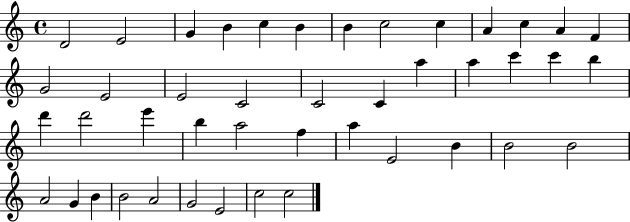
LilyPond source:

{
  \clef treble
  \time 4/4
  \defaultTimeSignature
  \key c \major
  d'2 e'2 | g'4 b'4 c''4 b'4 | b'4 c''2 c''4 | a'4 c''4 a'4 f'4 | \break g'2 e'2 | e'2 c'2 | c'2 c'4 a''4 | a''4 c'''4 c'''4 b''4 | \break d'''4 d'''2 e'''4 | b''4 a''2 f''4 | a''4 e'2 b'4 | b'2 b'2 | \break a'2 g'4 b'4 | b'2 a'2 | g'2 e'2 | c''2 c''2 | \break \bar "|."
}